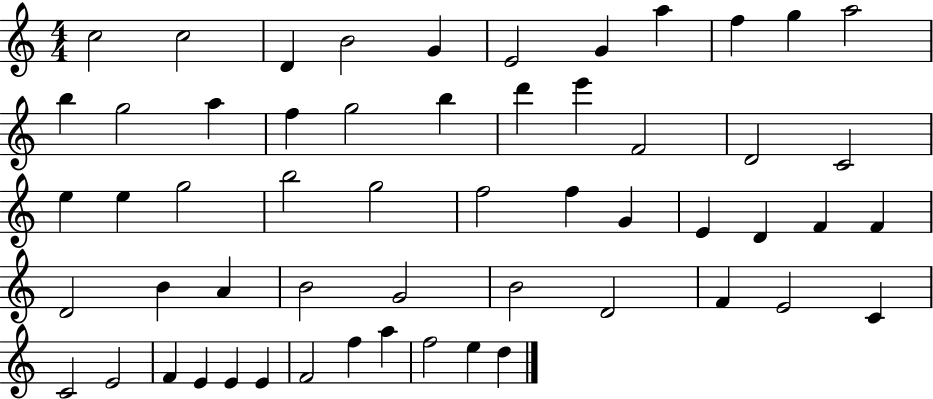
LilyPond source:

{
  \clef treble
  \numericTimeSignature
  \time 4/4
  \key c \major
  c''2 c''2 | d'4 b'2 g'4 | e'2 g'4 a''4 | f''4 g''4 a''2 | \break b''4 g''2 a''4 | f''4 g''2 b''4 | d'''4 e'''4 f'2 | d'2 c'2 | \break e''4 e''4 g''2 | b''2 g''2 | f''2 f''4 g'4 | e'4 d'4 f'4 f'4 | \break d'2 b'4 a'4 | b'2 g'2 | b'2 d'2 | f'4 e'2 c'4 | \break c'2 e'2 | f'4 e'4 e'4 e'4 | f'2 f''4 a''4 | f''2 e''4 d''4 | \break \bar "|."
}